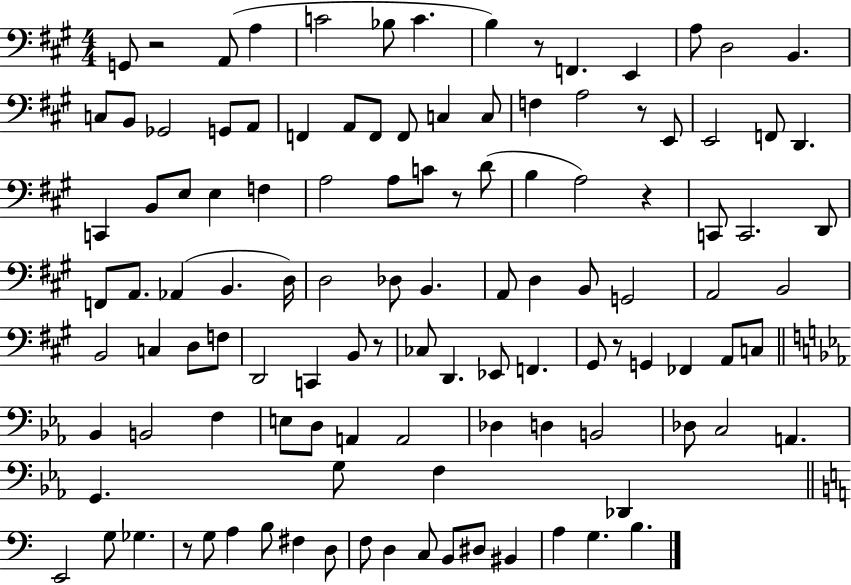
X:1
T:
M:4/4
L:1/8
K:A clef=bass
=G,, z4 (A,, A,2 | =C4 _B, =C3 | B,2) z =F,,3 E,,2 | A, D,4 B,,3 |
=C, B,, _G,,4 =G,, A,, | =F,,2 A,, =F,, =F,, =C,2 =C, | =F,2 A,4 z E,, | E,,4 =F,, D,,3 |
=C,,2 B,, E, E,2 =F,2 | A,4 A, =C z (D | B,2 A,4) z2 | =C,, =C,,6 D,, |
=F,, A,,3/2 (_A,,2 B,,3 D,/2) | D,4 _D, B,,3 | A,, D,2 B,, =G,,4 | A,,4 B,,4 |
B,,4 =C,2 D, =F, | D,,4 =C,,2 B,, z | _C, D,,3 _E,, =F,,3 | G,, z =G,,2 _F,,2 A,, =C, ||
K:Eb clef=bass
B,,2 =B,,4 F,2 | =E, D, =A,,2 =A,,4 | _D,2 =D,2 =B,,4 | _D, C,4 =A,,3 |
G,,3 G, F,2 _D,,2 ||
K:C clef=bass
E,,4 G, _G,3 | z G, A,2 B, ^F,2 D, | F, D,2 C, B,, ^D, ^B,,2 | A,2 G,3 B,3 |]